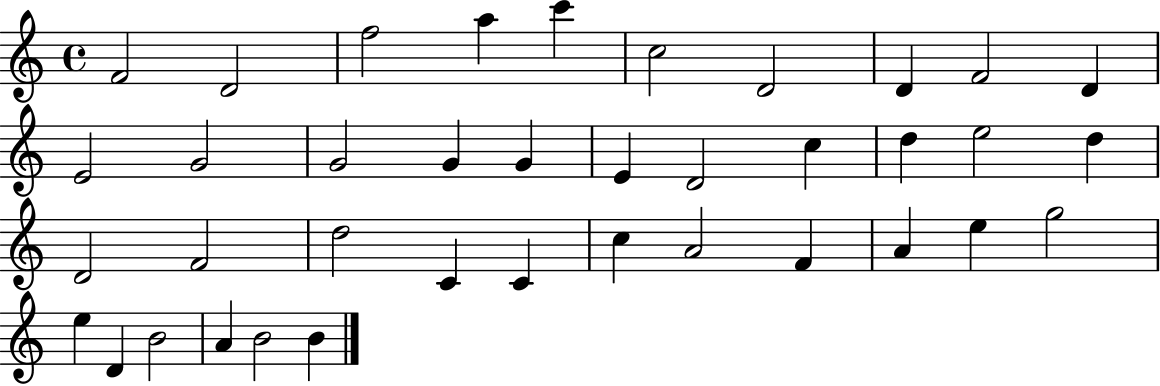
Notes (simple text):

F4/h D4/h F5/h A5/q C6/q C5/h D4/h D4/q F4/h D4/q E4/h G4/h G4/h G4/q G4/q E4/q D4/h C5/q D5/q E5/h D5/q D4/h F4/h D5/h C4/q C4/q C5/q A4/h F4/q A4/q E5/q G5/h E5/q D4/q B4/h A4/q B4/h B4/q